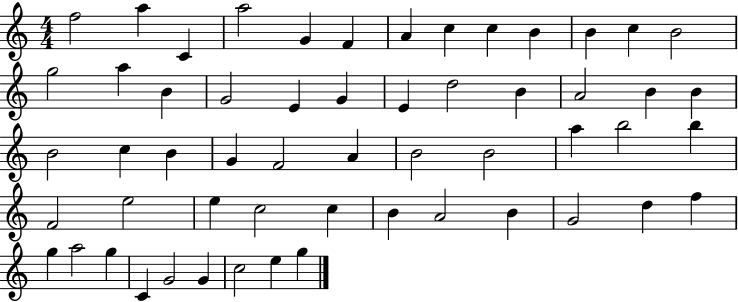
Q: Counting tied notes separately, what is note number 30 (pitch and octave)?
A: F4